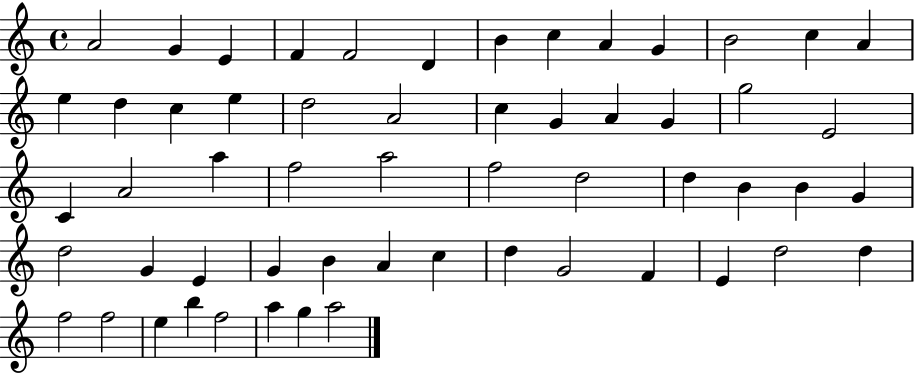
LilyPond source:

{
  \clef treble
  \time 4/4
  \defaultTimeSignature
  \key c \major
  a'2 g'4 e'4 | f'4 f'2 d'4 | b'4 c''4 a'4 g'4 | b'2 c''4 a'4 | \break e''4 d''4 c''4 e''4 | d''2 a'2 | c''4 g'4 a'4 g'4 | g''2 e'2 | \break c'4 a'2 a''4 | f''2 a''2 | f''2 d''2 | d''4 b'4 b'4 g'4 | \break d''2 g'4 e'4 | g'4 b'4 a'4 c''4 | d''4 g'2 f'4 | e'4 d''2 d''4 | \break f''2 f''2 | e''4 b''4 f''2 | a''4 g''4 a''2 | \bar "|."
}